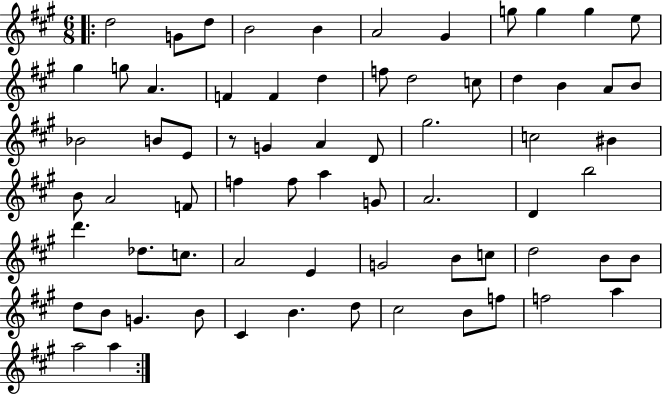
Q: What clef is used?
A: treble